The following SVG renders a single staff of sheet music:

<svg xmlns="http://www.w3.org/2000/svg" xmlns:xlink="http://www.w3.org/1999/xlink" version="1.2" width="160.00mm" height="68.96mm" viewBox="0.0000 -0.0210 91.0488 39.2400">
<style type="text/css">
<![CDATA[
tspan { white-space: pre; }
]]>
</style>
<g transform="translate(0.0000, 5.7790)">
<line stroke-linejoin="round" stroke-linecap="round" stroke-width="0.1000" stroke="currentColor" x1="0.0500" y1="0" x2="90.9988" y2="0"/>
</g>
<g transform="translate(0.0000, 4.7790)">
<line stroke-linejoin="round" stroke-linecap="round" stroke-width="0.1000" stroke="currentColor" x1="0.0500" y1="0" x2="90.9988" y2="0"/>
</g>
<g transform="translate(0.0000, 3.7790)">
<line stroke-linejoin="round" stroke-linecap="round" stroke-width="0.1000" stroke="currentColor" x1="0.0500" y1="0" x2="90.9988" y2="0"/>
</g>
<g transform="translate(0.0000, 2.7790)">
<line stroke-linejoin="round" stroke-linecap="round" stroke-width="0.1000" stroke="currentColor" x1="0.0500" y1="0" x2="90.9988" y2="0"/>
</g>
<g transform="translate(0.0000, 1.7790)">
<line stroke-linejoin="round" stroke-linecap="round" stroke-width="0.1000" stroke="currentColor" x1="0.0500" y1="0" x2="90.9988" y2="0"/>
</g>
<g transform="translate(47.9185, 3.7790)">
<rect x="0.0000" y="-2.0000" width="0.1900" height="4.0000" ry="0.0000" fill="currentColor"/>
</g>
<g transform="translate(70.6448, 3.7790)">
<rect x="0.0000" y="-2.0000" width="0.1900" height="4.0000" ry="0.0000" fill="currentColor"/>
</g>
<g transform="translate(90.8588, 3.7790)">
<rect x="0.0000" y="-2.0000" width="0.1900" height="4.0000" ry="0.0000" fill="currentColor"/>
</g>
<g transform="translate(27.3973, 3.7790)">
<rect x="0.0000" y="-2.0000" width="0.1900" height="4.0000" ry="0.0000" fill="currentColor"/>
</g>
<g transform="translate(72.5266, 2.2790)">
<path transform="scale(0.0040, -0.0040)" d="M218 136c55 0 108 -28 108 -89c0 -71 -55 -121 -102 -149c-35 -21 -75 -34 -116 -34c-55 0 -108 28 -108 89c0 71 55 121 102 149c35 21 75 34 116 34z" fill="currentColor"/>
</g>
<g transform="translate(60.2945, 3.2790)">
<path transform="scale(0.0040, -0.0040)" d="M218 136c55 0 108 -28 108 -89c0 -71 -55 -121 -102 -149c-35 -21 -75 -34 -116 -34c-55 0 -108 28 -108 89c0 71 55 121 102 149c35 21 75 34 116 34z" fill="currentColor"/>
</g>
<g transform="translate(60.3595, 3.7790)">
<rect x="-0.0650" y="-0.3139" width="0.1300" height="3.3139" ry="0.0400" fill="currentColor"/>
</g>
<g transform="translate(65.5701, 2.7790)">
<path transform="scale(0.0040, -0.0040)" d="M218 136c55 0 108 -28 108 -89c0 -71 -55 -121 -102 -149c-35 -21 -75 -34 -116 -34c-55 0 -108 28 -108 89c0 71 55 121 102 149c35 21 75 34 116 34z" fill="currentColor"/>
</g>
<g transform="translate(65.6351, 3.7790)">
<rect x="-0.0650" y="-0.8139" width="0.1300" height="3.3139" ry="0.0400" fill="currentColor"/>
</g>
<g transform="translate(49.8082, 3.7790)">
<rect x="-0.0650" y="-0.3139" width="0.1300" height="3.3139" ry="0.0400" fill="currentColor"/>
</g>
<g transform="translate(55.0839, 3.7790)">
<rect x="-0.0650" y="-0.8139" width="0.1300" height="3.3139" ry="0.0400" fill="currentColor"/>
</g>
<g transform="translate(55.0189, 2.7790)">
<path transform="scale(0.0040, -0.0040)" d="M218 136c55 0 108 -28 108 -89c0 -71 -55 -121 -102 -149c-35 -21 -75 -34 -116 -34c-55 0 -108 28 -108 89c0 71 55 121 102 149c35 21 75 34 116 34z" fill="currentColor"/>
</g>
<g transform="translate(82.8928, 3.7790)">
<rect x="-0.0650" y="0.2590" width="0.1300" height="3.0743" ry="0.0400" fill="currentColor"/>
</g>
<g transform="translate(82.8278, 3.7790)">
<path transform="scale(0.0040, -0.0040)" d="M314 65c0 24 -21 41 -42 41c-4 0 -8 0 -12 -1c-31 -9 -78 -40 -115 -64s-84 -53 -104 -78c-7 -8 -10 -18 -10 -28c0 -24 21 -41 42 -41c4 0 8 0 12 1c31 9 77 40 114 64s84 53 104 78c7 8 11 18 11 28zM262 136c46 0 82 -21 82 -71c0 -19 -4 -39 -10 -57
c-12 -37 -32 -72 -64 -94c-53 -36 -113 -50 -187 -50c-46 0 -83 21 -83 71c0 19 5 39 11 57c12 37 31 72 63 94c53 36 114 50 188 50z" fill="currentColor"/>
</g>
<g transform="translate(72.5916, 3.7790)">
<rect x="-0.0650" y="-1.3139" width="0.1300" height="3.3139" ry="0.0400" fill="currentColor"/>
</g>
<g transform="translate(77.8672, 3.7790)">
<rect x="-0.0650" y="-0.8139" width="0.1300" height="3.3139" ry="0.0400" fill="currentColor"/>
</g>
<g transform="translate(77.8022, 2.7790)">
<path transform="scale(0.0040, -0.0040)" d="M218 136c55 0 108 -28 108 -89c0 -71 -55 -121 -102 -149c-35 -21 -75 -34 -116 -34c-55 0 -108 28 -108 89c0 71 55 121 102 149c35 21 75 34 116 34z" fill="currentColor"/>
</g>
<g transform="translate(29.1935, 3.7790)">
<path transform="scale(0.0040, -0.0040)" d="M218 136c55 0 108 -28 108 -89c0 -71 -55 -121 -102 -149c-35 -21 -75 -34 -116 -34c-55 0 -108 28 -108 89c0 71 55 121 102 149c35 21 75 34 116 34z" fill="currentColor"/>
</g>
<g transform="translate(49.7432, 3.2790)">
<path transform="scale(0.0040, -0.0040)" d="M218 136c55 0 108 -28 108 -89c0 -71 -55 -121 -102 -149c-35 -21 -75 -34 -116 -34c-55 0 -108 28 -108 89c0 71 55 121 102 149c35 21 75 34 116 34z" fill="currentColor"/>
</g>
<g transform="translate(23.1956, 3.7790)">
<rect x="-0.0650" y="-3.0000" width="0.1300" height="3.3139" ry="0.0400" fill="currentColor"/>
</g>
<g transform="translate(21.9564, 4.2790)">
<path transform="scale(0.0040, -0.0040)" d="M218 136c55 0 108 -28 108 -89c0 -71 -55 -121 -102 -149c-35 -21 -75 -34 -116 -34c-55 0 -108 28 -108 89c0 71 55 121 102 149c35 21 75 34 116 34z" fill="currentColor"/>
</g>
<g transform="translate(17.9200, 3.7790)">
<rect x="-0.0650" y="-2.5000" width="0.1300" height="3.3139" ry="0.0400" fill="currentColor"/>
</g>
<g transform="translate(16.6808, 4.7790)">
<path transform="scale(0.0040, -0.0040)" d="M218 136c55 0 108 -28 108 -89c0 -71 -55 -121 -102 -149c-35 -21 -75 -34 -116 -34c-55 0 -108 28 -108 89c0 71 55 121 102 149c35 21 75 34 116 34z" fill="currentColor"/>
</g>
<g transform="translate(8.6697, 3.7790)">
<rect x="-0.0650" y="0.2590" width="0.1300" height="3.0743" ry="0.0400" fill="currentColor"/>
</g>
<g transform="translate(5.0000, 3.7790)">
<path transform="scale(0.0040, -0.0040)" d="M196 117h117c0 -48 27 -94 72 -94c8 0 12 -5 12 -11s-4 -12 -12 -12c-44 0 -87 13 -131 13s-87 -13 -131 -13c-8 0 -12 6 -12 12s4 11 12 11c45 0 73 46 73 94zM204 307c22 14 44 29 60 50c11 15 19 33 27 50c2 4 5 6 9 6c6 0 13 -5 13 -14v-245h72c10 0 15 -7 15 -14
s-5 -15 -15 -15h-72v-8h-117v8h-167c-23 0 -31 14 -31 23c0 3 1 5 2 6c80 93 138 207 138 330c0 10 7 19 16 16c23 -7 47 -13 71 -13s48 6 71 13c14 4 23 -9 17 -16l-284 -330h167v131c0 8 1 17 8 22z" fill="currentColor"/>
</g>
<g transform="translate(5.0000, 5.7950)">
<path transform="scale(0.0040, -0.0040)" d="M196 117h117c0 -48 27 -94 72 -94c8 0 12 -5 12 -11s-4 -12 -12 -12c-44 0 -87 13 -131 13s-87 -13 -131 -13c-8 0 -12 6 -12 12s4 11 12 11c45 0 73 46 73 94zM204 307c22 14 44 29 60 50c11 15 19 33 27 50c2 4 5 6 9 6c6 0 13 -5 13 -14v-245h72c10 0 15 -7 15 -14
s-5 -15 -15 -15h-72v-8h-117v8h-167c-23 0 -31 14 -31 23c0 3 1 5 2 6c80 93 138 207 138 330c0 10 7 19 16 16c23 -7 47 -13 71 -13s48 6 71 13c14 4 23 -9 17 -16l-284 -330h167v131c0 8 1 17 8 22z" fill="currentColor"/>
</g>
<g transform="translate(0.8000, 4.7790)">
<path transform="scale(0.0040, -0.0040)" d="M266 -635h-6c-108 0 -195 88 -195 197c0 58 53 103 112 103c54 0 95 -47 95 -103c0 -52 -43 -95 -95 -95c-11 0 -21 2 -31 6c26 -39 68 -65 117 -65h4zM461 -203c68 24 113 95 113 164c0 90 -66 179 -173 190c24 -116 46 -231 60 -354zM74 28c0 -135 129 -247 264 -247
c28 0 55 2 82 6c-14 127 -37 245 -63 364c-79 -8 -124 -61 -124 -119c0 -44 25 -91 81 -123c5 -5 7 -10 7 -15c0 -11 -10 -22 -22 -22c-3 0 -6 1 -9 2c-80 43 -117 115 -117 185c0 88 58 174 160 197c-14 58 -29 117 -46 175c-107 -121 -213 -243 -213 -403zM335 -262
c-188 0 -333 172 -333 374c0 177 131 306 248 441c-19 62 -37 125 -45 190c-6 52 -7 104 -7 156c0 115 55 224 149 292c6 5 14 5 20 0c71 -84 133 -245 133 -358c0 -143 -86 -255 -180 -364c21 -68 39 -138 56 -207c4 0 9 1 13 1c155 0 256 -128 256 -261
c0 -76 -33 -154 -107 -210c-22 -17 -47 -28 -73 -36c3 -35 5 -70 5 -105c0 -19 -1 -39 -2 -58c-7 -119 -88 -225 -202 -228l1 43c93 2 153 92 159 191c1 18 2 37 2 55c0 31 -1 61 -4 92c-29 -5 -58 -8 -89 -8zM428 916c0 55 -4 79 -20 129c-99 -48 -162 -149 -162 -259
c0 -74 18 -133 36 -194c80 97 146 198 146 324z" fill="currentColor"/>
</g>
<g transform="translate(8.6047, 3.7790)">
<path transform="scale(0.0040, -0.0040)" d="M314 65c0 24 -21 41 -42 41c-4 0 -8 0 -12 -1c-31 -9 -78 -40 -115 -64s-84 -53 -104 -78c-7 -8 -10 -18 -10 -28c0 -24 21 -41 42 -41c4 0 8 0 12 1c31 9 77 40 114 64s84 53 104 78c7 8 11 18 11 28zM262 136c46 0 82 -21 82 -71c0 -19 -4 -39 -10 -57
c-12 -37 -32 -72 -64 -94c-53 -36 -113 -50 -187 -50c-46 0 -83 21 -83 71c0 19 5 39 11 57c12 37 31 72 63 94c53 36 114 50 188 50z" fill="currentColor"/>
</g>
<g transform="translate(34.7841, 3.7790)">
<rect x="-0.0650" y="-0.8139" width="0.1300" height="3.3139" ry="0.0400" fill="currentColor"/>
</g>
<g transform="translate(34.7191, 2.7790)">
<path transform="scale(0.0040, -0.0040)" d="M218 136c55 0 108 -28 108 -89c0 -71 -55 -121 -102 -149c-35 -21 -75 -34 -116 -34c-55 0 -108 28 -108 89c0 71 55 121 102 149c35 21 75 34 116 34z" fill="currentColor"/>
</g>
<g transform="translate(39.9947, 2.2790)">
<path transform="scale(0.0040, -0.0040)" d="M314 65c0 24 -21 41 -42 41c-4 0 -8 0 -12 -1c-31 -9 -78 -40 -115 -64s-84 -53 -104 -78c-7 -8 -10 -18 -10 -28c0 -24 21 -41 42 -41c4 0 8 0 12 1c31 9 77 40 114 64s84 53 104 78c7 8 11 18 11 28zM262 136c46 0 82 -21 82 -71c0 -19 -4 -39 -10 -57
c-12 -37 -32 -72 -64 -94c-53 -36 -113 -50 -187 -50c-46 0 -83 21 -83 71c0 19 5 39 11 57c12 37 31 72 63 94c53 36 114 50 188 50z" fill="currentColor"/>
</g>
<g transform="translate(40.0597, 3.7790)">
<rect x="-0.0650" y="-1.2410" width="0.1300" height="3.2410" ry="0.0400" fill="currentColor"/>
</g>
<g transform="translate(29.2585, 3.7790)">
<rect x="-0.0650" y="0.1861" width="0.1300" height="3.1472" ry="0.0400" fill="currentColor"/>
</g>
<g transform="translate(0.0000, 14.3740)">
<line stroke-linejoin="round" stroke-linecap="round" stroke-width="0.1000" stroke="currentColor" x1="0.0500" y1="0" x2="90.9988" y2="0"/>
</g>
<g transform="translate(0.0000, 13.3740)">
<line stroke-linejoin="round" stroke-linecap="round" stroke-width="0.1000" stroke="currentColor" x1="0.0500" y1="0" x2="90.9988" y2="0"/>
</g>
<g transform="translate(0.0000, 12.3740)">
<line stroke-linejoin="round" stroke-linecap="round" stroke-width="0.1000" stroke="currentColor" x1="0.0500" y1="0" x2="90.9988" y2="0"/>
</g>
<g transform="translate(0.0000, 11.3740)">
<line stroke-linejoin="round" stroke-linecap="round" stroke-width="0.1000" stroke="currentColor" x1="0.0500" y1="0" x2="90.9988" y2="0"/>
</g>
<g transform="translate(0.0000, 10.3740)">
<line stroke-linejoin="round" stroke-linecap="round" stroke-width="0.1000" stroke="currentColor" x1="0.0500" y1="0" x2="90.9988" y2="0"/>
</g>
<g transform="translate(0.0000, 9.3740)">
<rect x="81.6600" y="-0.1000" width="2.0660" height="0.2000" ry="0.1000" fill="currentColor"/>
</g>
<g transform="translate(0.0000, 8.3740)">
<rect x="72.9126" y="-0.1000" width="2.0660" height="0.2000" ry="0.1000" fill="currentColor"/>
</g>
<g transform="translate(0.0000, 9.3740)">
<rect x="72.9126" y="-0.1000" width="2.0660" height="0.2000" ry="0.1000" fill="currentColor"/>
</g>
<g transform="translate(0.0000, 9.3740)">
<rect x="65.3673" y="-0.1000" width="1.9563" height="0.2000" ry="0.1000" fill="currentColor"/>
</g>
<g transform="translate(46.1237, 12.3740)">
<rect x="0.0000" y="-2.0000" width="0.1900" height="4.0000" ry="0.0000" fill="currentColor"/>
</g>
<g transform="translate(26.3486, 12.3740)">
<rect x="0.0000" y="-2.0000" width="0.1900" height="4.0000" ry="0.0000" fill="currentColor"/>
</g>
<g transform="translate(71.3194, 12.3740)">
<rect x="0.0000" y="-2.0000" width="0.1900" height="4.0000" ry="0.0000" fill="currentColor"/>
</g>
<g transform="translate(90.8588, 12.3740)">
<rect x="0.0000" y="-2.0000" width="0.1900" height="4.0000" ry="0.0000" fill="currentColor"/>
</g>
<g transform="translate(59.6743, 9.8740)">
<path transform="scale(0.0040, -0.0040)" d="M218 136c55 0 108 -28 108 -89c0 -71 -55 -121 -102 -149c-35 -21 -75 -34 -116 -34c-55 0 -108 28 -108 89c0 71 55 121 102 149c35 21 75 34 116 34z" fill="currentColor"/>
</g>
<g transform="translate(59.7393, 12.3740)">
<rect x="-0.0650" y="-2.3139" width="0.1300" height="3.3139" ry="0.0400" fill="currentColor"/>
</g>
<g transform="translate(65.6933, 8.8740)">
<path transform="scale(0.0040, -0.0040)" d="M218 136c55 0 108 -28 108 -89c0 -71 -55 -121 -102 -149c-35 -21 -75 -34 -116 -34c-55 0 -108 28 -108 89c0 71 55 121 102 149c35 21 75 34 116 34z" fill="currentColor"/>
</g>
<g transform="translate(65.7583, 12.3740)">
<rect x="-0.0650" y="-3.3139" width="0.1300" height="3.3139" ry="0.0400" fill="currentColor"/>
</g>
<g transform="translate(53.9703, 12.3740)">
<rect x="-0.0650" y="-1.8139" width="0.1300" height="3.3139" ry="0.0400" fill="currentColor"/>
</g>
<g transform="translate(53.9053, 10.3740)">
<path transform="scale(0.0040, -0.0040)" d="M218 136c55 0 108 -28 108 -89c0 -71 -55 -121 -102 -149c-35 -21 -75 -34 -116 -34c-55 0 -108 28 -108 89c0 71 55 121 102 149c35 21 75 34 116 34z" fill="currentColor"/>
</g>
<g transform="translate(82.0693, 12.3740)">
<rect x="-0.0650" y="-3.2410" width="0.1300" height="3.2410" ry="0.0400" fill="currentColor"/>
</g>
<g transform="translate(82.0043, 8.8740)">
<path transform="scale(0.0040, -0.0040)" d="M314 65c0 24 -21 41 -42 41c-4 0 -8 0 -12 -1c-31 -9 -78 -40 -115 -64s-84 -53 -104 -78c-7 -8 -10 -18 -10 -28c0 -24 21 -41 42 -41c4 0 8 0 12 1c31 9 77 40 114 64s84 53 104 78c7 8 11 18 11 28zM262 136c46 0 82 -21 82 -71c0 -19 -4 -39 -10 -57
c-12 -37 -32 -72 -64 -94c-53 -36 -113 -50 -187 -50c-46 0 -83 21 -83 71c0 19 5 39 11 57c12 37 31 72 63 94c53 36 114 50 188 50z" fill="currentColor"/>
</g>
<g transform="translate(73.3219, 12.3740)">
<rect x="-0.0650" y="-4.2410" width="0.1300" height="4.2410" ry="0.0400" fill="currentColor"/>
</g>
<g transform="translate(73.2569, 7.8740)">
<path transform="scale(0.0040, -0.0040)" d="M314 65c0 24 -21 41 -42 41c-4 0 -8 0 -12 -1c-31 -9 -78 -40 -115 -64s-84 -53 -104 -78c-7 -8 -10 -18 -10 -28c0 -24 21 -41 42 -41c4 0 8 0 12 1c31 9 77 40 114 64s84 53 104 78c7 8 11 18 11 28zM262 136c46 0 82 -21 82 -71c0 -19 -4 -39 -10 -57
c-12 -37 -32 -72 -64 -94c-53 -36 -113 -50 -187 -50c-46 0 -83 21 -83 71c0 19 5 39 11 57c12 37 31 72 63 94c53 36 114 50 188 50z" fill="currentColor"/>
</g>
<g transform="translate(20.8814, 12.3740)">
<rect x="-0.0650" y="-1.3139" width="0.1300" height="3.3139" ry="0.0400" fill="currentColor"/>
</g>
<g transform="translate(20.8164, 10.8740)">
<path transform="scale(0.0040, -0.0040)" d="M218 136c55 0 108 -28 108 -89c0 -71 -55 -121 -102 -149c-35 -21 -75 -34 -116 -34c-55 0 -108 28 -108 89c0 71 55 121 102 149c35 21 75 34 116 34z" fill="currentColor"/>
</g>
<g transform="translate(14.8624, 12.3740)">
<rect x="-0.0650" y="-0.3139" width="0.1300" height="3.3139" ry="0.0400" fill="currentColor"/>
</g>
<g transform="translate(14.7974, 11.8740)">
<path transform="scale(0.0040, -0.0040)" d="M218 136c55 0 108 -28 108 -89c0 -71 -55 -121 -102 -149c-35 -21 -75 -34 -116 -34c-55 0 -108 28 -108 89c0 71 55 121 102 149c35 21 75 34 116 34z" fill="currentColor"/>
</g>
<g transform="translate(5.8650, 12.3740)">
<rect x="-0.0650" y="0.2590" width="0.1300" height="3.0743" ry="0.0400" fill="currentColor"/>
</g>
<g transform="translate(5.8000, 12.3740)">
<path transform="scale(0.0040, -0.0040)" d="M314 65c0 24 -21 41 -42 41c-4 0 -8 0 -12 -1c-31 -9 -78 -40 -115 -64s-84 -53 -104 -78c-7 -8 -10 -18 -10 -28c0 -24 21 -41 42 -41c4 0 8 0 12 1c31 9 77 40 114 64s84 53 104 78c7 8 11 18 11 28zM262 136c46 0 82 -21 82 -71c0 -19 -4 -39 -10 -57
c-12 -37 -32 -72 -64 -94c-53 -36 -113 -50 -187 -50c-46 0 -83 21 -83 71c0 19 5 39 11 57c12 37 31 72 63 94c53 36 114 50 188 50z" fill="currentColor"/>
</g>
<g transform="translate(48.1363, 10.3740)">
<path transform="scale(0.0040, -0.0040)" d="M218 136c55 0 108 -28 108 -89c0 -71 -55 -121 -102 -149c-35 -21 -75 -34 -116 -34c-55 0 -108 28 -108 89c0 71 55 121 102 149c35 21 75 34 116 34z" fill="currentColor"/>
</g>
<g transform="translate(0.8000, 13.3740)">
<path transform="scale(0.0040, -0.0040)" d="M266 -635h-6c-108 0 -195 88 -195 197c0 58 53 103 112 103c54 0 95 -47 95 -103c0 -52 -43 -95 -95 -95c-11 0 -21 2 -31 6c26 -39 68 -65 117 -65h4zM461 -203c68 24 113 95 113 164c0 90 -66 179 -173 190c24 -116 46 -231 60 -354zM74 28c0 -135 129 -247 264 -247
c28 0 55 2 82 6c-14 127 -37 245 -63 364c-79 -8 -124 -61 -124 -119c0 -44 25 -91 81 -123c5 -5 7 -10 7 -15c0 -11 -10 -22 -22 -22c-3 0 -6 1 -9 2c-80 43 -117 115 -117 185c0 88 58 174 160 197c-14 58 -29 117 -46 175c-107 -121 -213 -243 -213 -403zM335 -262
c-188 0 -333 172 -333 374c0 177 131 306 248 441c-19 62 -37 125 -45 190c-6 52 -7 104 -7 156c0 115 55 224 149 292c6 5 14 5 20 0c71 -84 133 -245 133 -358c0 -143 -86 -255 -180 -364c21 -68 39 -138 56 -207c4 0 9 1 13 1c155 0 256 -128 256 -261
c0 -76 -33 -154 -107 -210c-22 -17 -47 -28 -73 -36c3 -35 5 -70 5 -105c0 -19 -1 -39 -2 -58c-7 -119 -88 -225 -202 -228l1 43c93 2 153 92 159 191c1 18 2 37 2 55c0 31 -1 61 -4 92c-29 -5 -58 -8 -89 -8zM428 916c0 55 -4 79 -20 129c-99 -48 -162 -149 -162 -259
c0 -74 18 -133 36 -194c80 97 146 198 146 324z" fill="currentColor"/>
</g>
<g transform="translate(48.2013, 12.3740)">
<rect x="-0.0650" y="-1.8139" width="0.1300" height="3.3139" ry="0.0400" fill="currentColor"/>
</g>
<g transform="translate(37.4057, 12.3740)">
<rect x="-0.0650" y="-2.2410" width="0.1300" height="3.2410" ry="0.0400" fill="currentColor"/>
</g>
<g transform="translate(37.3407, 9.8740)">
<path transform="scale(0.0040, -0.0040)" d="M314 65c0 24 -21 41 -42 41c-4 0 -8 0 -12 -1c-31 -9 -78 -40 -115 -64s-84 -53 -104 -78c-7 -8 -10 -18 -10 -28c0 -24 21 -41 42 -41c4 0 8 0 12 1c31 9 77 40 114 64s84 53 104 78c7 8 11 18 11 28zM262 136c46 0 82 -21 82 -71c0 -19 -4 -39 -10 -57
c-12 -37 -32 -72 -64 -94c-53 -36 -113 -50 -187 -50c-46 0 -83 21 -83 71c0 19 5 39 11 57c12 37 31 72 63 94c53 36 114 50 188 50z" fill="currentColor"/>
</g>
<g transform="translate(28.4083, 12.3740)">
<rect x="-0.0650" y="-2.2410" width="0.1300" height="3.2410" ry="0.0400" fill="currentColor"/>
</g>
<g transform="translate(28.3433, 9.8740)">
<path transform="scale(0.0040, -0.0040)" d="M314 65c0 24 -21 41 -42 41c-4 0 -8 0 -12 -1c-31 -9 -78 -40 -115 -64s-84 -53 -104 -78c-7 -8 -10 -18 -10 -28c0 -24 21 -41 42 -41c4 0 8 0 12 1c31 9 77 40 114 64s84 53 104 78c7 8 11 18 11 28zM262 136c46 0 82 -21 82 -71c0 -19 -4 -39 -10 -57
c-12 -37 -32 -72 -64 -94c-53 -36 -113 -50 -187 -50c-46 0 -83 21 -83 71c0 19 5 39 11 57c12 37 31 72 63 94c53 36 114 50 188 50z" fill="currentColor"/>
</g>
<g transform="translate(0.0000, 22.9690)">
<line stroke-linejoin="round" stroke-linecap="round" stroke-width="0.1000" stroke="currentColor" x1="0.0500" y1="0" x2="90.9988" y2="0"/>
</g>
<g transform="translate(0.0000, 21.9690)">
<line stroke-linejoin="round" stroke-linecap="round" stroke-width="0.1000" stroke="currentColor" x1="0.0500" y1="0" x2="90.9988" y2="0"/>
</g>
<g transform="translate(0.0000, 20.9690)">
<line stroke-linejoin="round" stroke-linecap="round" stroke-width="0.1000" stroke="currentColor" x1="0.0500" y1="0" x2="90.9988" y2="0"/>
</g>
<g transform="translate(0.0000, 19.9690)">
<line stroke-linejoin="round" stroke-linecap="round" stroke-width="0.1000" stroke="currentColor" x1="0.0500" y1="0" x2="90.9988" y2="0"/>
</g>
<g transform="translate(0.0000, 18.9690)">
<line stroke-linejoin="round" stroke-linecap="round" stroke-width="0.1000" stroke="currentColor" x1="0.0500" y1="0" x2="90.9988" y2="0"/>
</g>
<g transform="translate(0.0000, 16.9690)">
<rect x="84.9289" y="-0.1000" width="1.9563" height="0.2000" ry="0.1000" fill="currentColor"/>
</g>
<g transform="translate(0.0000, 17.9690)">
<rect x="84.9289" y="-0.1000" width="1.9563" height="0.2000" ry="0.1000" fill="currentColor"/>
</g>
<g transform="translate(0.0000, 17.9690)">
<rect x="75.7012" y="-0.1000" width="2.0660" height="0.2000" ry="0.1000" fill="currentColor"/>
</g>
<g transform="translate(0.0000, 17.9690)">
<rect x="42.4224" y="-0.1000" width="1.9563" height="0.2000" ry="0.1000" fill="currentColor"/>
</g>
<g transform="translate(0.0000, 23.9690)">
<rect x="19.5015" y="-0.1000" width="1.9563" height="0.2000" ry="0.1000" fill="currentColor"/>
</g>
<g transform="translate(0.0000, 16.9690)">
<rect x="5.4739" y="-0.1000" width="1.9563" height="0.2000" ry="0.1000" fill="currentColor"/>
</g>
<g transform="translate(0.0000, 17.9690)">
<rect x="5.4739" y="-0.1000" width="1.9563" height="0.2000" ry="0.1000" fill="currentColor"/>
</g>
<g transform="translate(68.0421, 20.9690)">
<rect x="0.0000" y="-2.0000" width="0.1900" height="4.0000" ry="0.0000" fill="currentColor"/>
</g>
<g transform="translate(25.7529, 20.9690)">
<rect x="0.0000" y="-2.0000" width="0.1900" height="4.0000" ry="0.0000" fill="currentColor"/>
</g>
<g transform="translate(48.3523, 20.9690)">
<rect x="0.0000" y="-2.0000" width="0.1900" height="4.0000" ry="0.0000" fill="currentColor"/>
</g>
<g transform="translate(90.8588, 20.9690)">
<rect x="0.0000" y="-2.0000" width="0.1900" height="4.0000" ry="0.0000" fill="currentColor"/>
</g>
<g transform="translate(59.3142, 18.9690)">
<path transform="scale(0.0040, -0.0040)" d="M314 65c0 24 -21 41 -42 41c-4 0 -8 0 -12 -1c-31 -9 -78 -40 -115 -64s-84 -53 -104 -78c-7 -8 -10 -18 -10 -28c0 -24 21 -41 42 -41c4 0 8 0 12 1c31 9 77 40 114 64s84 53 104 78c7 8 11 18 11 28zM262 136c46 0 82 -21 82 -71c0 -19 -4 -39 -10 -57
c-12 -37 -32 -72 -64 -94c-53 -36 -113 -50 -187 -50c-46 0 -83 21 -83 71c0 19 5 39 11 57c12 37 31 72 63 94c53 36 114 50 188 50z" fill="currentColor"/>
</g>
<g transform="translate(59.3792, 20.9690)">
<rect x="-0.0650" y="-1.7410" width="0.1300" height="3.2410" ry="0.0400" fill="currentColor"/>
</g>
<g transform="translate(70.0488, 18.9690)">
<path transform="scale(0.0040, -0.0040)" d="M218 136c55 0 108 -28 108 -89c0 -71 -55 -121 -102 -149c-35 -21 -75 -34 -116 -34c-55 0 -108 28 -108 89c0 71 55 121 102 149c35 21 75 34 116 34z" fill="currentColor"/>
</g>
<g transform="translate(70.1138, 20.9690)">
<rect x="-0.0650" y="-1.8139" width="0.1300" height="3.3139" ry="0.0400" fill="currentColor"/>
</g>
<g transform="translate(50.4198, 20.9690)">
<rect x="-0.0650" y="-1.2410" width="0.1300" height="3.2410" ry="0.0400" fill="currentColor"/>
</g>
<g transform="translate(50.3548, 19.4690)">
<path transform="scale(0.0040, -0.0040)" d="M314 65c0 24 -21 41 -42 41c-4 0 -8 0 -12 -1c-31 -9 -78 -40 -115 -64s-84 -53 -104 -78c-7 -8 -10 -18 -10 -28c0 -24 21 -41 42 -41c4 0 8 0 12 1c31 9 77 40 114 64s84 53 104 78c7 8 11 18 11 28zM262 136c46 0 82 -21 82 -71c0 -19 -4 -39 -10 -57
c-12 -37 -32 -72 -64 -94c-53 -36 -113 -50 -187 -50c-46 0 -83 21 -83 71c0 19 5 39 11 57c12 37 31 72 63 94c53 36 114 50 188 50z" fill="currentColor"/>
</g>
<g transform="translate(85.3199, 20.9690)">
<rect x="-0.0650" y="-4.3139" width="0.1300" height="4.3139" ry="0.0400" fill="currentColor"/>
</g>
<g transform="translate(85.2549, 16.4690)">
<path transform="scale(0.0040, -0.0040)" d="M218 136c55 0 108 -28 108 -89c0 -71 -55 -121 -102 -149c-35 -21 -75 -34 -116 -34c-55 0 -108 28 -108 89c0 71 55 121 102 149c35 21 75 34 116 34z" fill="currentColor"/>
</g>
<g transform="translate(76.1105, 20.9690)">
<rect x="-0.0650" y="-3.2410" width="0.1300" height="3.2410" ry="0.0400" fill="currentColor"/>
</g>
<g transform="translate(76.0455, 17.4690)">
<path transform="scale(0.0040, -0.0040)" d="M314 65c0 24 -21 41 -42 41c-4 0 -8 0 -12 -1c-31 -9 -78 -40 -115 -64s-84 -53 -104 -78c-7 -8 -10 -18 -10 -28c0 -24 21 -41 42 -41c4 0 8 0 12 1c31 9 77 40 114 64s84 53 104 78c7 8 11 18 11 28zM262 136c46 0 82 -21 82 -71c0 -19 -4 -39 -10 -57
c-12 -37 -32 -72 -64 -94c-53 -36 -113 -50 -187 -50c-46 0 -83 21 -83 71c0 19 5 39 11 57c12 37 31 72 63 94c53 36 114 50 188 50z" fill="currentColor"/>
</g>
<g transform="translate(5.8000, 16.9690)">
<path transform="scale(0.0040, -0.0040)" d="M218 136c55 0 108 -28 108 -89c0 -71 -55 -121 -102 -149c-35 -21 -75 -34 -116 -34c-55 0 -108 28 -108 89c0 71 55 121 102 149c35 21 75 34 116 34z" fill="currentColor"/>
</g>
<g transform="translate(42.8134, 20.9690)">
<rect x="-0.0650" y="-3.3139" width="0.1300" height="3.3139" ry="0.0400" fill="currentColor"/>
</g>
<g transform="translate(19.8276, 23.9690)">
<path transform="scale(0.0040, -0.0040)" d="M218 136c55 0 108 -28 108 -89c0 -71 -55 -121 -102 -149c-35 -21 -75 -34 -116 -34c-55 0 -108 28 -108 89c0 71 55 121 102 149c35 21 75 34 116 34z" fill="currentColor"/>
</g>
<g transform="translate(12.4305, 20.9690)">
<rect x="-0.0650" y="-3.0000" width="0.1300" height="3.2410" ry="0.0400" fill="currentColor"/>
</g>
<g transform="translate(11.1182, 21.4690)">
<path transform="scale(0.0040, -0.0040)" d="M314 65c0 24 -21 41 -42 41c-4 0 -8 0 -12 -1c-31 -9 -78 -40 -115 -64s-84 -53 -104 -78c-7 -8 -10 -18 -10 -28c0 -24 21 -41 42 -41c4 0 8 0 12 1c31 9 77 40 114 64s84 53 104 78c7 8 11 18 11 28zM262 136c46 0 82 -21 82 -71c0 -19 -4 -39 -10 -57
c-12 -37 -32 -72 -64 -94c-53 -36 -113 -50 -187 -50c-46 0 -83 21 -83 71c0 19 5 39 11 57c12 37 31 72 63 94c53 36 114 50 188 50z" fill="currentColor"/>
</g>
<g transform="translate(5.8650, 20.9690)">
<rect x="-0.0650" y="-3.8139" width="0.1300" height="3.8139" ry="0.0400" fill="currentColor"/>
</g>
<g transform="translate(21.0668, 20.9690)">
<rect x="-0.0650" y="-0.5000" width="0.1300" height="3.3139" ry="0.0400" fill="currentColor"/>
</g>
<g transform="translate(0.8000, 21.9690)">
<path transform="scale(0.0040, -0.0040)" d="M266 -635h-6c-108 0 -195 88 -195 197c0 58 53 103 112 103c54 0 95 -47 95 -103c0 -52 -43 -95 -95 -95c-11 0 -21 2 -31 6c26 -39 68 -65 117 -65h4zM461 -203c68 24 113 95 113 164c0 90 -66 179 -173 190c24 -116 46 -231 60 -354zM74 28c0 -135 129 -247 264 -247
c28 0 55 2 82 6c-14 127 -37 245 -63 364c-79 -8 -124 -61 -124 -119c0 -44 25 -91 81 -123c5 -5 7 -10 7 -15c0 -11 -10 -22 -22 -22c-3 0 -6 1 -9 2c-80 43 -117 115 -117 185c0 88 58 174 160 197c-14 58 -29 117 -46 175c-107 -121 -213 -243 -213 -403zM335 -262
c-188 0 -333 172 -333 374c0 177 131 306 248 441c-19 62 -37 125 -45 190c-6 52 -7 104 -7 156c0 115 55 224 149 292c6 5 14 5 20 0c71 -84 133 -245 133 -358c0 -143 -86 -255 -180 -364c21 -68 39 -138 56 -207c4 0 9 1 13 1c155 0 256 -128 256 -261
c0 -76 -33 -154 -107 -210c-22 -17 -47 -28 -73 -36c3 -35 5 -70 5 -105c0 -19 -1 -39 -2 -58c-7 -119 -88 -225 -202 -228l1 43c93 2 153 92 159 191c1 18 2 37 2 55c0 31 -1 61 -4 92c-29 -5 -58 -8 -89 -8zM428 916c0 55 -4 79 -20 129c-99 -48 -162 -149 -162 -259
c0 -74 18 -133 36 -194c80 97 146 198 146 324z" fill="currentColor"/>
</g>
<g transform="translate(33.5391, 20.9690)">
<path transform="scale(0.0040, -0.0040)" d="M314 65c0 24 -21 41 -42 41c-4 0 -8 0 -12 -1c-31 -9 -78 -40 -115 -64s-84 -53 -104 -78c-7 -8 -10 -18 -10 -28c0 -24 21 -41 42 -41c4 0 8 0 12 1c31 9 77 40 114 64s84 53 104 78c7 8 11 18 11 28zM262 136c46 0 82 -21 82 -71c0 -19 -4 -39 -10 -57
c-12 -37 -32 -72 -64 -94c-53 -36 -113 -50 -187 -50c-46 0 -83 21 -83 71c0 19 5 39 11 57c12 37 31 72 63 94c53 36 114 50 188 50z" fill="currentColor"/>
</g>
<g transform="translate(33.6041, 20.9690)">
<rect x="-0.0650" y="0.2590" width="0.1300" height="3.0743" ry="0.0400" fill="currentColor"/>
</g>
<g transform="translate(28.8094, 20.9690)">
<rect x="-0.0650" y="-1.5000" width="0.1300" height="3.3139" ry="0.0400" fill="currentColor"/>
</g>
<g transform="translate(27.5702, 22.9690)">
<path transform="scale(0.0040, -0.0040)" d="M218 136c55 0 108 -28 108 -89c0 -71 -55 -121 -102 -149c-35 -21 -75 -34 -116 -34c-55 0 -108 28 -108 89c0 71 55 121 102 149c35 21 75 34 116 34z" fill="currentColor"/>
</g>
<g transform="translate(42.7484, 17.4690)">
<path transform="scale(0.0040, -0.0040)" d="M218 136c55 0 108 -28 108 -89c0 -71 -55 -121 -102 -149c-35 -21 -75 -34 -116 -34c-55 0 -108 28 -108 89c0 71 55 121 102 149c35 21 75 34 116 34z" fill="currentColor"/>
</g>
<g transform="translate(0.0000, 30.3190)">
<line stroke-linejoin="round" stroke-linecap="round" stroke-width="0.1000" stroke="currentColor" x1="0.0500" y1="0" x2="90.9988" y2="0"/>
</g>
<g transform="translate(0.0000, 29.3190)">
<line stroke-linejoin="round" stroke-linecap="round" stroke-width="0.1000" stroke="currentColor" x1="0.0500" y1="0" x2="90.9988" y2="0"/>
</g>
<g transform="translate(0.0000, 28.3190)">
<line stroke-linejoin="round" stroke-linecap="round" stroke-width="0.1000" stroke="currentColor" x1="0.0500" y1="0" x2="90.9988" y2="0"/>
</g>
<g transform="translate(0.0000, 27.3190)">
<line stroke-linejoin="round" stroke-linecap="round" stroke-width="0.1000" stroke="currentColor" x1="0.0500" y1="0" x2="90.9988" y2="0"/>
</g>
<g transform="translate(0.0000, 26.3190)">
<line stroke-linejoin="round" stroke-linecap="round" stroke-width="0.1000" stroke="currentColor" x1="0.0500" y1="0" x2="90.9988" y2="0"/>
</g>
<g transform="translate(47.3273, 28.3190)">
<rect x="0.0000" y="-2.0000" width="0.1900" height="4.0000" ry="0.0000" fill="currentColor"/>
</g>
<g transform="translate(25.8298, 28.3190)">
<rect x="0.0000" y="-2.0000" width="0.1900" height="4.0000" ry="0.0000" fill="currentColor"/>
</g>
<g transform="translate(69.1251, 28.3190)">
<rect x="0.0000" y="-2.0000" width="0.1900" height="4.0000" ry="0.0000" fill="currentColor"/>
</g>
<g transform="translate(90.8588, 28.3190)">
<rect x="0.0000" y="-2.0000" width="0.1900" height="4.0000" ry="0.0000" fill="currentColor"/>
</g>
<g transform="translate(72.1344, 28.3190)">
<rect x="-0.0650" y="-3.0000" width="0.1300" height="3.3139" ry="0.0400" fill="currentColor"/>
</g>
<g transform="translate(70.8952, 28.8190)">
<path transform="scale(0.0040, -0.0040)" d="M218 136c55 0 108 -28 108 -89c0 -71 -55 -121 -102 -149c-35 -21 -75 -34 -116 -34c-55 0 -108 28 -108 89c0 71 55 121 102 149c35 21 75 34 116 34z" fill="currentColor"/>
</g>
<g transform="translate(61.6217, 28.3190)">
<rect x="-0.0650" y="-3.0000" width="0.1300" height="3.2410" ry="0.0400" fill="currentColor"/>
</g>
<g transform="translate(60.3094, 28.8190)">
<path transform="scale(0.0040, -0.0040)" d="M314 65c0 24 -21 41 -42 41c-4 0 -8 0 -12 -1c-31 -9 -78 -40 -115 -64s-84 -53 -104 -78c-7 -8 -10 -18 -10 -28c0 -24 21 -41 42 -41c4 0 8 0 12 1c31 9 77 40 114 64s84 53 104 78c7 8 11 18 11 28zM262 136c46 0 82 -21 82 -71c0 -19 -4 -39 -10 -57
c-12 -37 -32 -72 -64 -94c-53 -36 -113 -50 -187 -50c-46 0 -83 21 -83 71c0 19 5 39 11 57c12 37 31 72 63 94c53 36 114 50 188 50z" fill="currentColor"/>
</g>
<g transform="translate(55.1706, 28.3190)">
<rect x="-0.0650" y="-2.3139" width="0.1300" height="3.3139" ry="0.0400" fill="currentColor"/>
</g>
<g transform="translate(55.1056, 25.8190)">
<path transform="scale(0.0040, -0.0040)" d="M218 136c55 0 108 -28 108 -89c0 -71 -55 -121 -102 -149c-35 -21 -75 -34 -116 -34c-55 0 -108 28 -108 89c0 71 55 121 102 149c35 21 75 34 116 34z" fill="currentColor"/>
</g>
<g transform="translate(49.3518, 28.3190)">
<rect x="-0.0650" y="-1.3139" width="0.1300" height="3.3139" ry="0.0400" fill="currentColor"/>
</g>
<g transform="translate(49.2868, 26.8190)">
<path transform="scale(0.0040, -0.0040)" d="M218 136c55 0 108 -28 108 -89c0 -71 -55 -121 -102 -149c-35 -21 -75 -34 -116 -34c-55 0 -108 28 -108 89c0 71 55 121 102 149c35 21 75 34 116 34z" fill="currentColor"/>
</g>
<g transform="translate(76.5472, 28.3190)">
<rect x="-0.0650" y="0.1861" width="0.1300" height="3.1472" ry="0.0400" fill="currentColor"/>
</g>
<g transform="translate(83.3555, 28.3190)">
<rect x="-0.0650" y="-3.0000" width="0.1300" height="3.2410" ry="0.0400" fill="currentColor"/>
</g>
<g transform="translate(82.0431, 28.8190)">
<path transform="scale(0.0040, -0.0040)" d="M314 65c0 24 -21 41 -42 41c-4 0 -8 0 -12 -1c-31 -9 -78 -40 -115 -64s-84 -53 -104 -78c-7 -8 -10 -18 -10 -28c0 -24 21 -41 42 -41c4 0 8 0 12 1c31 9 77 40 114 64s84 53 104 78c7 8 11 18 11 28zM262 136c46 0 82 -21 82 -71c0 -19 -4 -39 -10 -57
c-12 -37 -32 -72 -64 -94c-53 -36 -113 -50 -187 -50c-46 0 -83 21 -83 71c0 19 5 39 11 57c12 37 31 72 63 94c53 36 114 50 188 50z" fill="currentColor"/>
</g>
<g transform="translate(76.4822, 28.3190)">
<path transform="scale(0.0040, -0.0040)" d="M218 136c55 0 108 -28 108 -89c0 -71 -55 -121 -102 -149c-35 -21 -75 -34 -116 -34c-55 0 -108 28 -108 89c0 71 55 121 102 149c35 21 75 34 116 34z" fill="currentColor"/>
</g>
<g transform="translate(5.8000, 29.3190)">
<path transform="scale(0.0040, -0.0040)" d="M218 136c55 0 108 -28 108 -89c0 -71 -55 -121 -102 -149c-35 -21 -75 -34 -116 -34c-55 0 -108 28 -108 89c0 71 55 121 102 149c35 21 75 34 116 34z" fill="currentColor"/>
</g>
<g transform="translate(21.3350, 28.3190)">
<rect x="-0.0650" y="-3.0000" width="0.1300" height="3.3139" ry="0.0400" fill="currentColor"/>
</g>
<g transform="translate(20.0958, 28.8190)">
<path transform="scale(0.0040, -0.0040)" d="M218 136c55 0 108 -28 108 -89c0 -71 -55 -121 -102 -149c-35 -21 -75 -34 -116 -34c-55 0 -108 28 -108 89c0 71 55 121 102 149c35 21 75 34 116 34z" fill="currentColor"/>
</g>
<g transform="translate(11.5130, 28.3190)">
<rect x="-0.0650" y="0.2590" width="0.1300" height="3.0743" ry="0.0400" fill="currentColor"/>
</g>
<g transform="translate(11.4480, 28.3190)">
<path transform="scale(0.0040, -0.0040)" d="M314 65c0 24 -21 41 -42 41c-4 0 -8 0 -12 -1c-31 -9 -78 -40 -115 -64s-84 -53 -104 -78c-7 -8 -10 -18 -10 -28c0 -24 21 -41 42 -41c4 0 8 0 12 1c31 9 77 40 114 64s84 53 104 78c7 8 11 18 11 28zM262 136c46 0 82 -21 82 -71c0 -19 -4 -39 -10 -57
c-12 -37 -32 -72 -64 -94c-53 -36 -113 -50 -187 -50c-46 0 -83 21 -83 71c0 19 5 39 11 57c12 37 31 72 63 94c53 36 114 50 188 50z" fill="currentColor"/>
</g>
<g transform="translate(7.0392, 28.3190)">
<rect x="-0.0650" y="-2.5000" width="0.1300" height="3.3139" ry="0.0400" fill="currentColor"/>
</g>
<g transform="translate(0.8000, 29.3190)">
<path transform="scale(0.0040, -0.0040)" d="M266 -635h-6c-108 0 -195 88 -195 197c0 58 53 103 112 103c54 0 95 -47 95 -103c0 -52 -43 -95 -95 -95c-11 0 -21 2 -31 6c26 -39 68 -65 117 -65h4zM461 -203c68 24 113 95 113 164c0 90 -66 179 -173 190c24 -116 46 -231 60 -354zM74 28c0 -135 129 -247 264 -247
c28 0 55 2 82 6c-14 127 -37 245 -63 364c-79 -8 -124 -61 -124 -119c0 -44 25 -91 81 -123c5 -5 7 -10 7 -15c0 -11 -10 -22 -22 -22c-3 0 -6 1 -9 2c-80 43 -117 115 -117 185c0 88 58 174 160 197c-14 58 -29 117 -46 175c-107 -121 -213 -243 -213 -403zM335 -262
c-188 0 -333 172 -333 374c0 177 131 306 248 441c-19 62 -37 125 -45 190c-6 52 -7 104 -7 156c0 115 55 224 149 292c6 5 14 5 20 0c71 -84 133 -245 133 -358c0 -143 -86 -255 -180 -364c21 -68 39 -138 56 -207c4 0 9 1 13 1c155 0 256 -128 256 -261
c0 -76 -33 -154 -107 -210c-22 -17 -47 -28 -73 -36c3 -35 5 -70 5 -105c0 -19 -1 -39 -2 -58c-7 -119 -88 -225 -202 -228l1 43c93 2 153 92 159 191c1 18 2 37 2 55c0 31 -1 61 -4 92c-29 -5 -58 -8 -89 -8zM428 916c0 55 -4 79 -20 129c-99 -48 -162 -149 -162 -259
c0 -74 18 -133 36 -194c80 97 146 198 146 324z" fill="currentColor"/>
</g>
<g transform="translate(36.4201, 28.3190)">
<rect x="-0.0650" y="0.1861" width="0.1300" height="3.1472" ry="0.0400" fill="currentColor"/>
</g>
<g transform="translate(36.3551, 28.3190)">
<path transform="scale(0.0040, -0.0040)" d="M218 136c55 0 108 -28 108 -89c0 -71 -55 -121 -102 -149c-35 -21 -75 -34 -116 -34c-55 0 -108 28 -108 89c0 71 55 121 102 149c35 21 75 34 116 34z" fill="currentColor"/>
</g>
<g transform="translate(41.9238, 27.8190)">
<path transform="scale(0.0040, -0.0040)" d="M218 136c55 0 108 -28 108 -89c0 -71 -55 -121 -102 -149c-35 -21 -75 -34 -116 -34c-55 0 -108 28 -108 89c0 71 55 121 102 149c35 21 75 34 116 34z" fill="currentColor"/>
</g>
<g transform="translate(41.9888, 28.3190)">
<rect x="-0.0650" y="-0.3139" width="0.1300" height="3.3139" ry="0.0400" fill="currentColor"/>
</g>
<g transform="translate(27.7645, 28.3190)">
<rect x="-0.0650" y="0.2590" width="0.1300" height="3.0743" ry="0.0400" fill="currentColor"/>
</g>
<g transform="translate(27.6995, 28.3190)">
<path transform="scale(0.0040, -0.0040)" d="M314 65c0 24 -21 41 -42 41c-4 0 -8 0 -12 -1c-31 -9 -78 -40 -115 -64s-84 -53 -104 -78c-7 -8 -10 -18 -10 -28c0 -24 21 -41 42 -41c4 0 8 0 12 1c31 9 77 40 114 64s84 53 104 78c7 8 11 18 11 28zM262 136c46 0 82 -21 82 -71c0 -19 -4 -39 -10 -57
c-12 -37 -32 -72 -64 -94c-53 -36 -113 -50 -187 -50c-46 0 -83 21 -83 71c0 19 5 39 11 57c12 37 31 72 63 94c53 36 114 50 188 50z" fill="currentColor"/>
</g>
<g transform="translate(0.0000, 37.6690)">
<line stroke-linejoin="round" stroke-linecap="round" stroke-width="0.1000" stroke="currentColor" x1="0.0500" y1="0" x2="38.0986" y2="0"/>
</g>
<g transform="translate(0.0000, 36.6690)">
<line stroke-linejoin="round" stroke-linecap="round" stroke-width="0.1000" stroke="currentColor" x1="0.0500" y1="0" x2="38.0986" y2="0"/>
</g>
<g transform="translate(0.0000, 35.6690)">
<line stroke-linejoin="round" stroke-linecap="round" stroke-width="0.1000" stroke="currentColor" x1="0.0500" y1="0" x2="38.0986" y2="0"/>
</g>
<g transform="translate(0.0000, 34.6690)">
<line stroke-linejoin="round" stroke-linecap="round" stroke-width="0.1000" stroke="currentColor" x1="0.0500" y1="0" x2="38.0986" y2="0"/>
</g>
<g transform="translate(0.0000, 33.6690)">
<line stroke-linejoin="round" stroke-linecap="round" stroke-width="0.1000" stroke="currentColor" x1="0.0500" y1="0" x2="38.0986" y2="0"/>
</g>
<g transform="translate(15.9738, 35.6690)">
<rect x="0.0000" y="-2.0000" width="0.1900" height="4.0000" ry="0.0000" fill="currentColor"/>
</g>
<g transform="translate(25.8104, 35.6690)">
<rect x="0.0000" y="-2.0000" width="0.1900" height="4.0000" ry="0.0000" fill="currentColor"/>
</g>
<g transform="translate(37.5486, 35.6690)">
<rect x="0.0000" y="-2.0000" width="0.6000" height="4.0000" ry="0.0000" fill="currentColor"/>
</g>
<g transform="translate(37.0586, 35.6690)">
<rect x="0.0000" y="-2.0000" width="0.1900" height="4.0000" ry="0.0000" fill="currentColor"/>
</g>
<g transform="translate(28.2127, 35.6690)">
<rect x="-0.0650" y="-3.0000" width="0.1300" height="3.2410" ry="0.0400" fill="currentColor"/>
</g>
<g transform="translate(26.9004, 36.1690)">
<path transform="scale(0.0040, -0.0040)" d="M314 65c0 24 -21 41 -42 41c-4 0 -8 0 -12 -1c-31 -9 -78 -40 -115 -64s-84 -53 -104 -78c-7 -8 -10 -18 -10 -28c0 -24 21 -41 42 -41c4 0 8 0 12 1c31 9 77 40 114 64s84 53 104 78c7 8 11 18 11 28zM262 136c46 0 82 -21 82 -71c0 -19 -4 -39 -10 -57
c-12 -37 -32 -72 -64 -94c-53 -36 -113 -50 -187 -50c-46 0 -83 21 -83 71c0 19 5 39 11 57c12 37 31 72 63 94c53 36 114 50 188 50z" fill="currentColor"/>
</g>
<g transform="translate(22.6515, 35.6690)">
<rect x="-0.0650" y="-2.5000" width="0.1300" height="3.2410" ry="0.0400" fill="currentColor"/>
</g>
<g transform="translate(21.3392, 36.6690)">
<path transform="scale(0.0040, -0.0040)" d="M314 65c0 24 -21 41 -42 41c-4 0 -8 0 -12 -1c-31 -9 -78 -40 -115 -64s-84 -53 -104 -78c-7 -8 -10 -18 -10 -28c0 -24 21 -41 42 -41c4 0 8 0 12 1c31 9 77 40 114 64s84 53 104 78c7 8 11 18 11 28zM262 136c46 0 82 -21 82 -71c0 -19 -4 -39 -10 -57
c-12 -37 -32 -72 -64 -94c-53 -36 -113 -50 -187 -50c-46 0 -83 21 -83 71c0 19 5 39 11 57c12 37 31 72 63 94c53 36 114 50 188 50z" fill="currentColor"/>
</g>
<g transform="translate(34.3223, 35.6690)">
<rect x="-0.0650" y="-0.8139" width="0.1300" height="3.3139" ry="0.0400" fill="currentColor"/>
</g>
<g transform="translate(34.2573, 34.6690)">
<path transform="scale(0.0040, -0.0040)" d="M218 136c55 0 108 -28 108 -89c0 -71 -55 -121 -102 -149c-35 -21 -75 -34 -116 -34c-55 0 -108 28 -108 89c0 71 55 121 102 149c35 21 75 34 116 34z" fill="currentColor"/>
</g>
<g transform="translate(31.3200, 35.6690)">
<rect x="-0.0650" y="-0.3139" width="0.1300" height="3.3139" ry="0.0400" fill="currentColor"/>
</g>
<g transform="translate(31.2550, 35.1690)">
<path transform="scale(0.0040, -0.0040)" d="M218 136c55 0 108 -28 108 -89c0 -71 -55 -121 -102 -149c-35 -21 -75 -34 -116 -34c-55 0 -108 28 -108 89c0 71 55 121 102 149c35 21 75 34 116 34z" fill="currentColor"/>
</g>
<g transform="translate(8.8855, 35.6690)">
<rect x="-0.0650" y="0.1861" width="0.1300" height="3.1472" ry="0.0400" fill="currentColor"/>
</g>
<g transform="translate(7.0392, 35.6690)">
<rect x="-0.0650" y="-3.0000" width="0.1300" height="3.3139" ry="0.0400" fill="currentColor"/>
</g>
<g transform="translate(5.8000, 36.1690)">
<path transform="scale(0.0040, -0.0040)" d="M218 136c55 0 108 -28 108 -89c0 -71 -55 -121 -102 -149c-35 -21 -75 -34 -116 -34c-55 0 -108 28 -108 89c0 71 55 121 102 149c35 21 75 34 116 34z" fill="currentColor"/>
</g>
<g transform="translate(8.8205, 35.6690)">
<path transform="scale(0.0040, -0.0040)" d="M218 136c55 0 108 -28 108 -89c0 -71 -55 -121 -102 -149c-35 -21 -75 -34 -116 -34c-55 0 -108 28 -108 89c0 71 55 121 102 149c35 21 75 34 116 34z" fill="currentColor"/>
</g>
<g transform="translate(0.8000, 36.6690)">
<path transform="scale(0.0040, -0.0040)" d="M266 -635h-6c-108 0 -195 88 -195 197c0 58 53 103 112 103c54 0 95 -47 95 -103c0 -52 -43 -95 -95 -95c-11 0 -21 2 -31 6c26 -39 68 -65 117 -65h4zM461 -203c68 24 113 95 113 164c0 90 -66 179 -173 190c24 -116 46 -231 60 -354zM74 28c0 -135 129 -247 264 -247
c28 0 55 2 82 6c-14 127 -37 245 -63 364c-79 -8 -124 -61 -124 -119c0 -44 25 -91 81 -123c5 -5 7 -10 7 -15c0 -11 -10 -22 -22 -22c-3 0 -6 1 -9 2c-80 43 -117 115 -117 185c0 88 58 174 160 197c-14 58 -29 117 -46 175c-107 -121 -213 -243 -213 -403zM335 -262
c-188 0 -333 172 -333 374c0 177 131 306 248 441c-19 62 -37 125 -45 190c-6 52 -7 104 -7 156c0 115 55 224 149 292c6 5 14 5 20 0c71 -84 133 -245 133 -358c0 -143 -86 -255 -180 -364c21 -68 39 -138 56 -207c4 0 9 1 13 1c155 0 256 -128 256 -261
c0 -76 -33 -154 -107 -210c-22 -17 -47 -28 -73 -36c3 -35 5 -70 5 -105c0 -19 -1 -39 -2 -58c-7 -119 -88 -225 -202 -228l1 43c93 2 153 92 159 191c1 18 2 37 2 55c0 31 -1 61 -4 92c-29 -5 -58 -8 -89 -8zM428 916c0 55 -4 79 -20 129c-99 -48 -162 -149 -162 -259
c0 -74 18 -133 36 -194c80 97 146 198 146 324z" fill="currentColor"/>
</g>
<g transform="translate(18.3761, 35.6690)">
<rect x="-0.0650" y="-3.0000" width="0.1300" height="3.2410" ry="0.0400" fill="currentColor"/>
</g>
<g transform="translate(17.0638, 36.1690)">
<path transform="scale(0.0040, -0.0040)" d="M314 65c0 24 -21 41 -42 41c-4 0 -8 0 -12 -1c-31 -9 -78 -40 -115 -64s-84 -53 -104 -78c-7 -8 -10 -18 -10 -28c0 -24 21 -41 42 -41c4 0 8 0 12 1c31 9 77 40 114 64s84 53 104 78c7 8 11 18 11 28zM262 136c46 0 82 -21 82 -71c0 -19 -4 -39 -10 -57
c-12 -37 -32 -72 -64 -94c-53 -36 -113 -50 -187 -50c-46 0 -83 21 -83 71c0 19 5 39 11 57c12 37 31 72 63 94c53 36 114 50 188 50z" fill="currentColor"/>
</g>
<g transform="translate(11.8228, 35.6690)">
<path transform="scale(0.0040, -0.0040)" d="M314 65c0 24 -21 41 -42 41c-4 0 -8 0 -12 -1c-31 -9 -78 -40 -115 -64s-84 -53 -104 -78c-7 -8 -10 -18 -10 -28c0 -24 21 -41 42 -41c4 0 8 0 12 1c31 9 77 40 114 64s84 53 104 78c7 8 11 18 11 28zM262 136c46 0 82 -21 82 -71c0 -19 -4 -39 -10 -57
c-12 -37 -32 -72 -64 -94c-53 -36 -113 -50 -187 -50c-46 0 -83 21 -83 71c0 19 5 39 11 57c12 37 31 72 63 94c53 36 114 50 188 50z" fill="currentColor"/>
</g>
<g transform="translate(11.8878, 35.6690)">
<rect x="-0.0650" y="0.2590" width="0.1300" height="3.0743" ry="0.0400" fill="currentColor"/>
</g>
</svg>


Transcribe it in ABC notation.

X:1
T:
M:4/4
L:1/8
K:C
B4 G2 A2 | B2 d2 e4 | c2 d2 c2 d2 | e2 d2 B4 |
B4 c2 e2 | g4 g4 | f2 f2 g2 b2 | d'4 b4 |
c'2 A4 C2 | E2 B4 b2 | e4 f4 | f2 b4 d'2 |
G2 B4 A2 | B4 B2 c2 | e2 g2 A4 | A2 B2 A4 |
A2 B2 B4 | A4 G4 | A4 c2 d2 |]